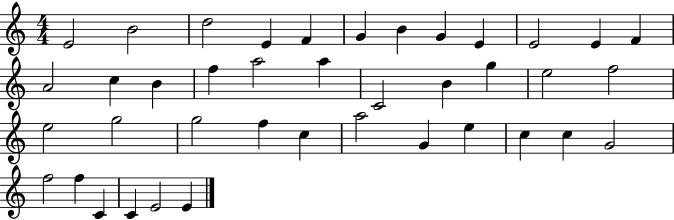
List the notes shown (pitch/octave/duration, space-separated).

E4/h B4/h D5/h E4/q F4/q G4/q B4/q G4/q E4/q E4/h E4/q F4/q A4/h C5/q B4/q F5/q A5/h A5/q C4/h B4/q G5/q E5/h F5/h E5/h G5/h G5/h F5/q C5/q A5/h G4/q E5/q C5/q C5/q G4/h F5/h F5/q C4/q C4/q E4/h E4/q